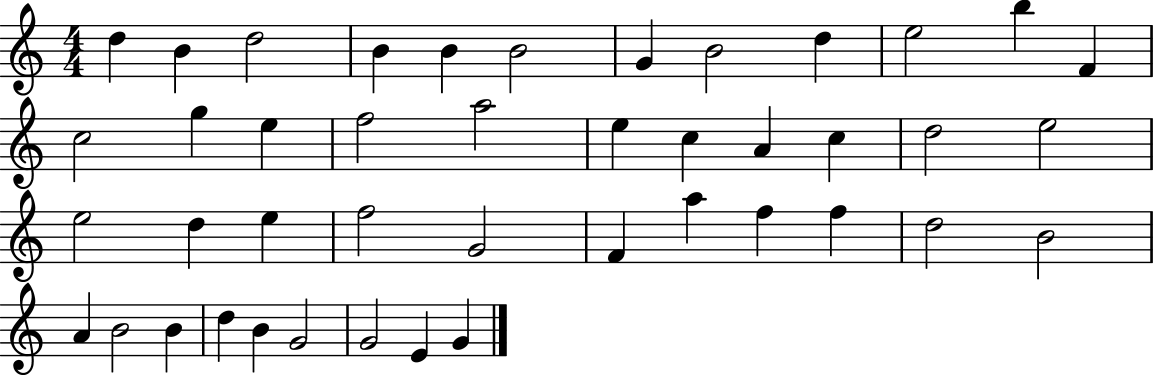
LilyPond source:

{
  \clef treble
  \numericTimeSignature
  \time 4/4
  \key c \major
  d''4 b'4 d''2 | b'4 b'4 b'2 | g'4 b'2 d''4 | e''2 b''4 f'4 | \break c''2 g''4 e''4 | f''2 a''2 | e''4 c''4 a'4 c''4 | d''2 e''2 | \break e''2 d''4 e''4 | f''2 g'2 | f'4 a''4 f''4 f''4 | d''2 b'2 | \break a'4 b'2 b'4 | d''4 b'4 g'2 | g'2 e'4 g'4 | \bar "|."
}